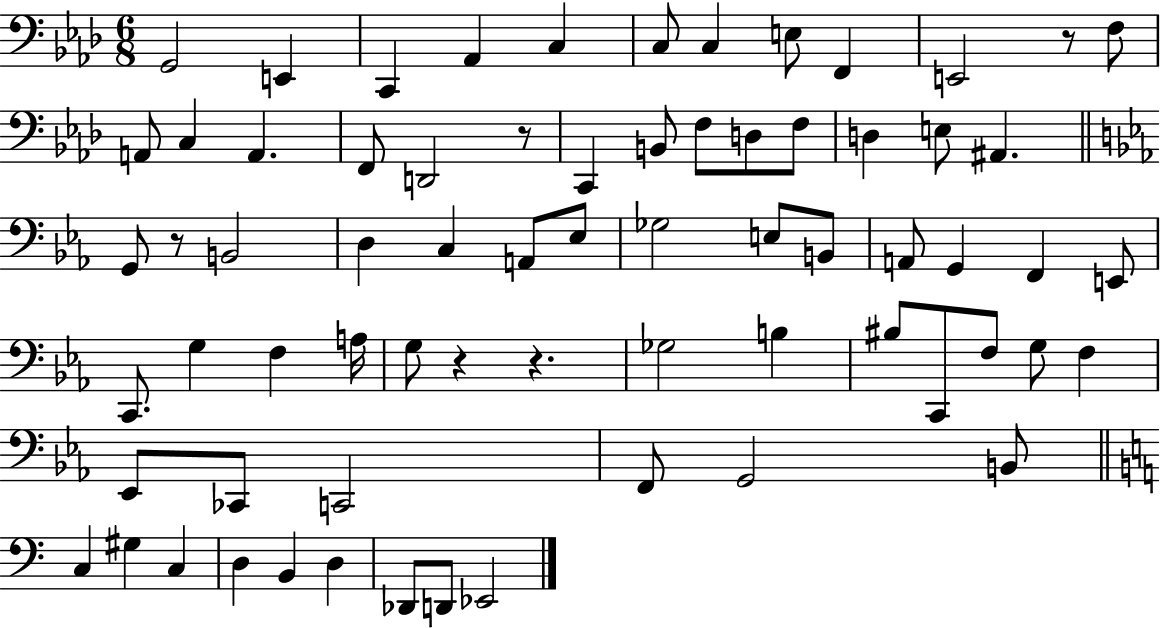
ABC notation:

X:1
T:
M:6/8
L:1/8
K:Ab clef=bass
G,,4 =E,,2 | C,,2 A,,2 C,2 | C, C,2 =E, F,,2 | =E,,4 z F, |
=A,, C,2 =A,,3 | F,, =D,,4 z | C,,2 =B,, F, =D, F, | =D,2 =E, ^A,,3 ||
K:Cm clef=bass
G,, z =B,,4 | D,2 C,2 =A,, E, | _G,4 =E, =B,, | =A,, G,,2 F,,2 =E,, |
C,,3/2 G,2 F,2 =A,/2 | G, z2 z3 | _G,4 =B,2 | ^B, C,, F, G, F,2 |
E,, _C,, =C,,4 | F,, G,,4 =B,, ||
K:C clef=bass
C,2 ^G,2 C,2 | D,2 B,,2 D,2 | _D,, =D,, _E,,4 |]